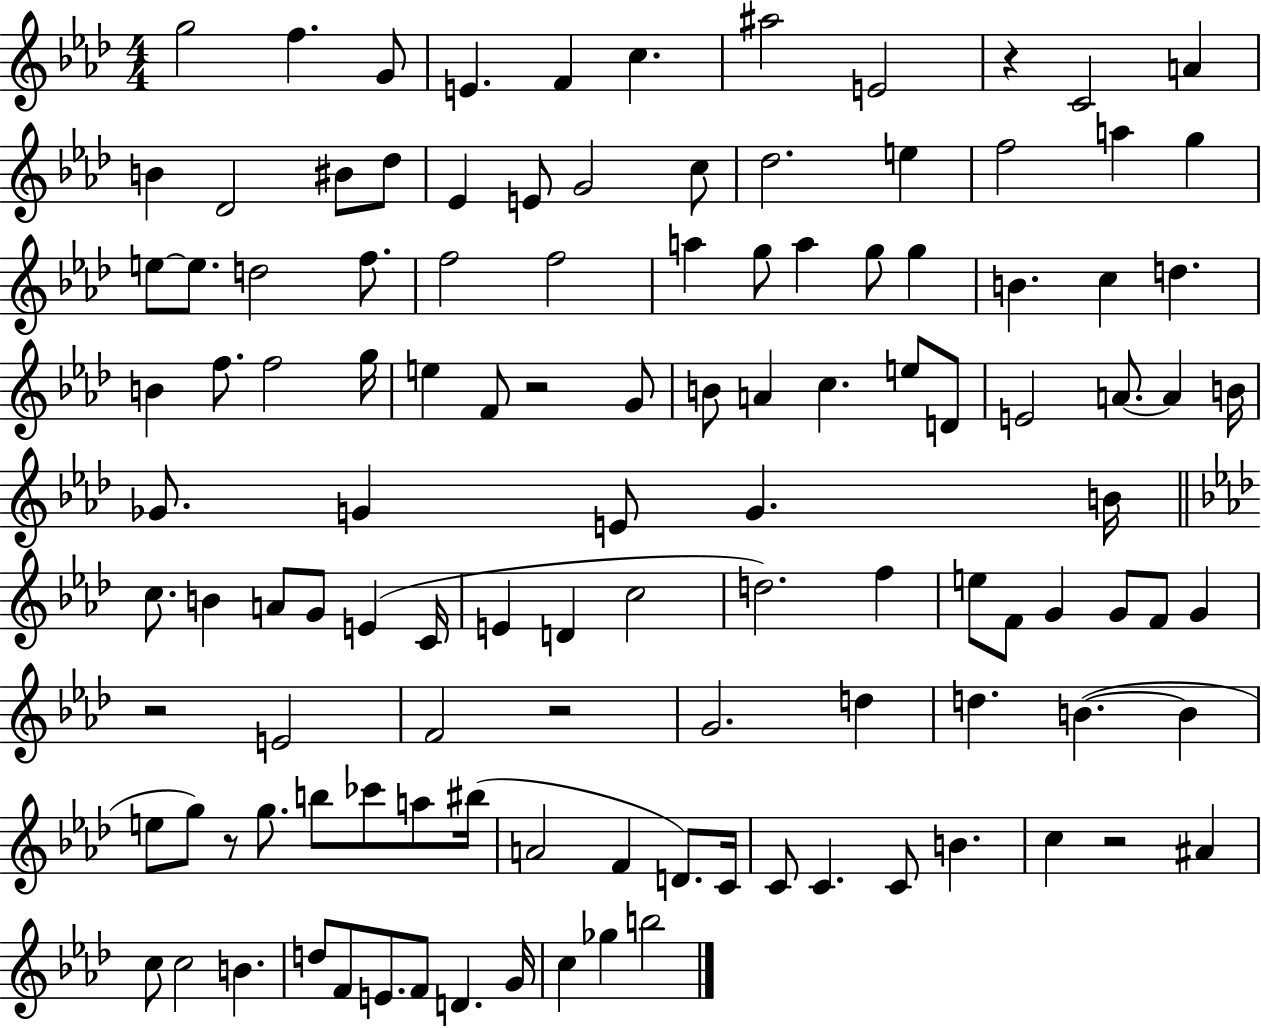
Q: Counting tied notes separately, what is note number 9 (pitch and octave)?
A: C4